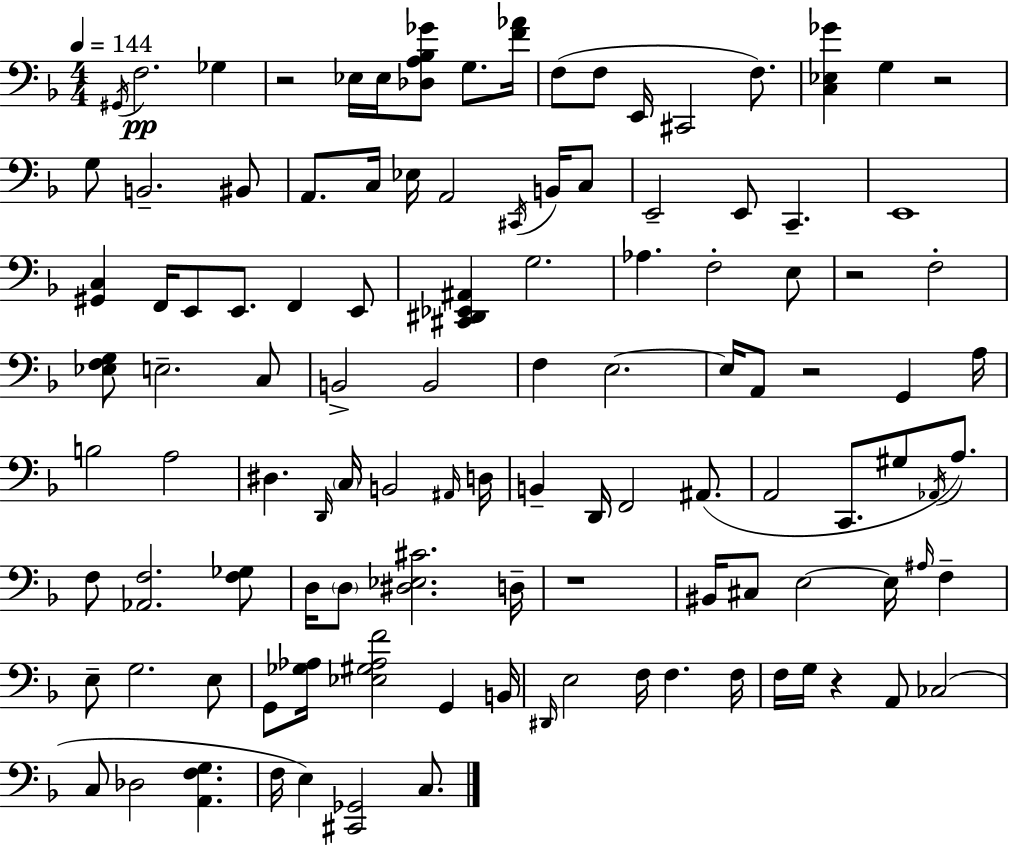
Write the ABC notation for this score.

X:1
T:
M:4/4
L:1/8
Q:1/4=144
K:Dm clef=bass
{/^G,,/2} !pp!F,6 _G,2 | z4 _E,/2 _E,/2 [_D,A,B,_G] =G,3/2 [F_A]/2 | (F, F, E,,/2 ^C,,4 F,3/2) | [C,_E,_G]2 =G,2 z4 |
G, !tenuto!=B,,6 ^B,, | A,,3/2 C,/2 _E,/2 A,,4 {/^C,,/2} =B,,/2 =C, | !tenuto!E,,4 E,, !tenuto!C,,3 | E,,8 |
[^G,,C,]2 F,,/2 E,, E,,3/2 F,,2 E,, | [^C,,^D,,_E,,^A,,]2 G,6 | _A,3 .F,4 E, | z4 .F,4 |
[_E,F,G,] !tenuto!=E,6 C, | !accent!=B,,4 =B,,4 | F,2 E,6- | E,/2 A,, z4 G,,2 A,/2 |
=B,4 A,4 | ^D,3 {=D,,/2} C,/2 =B,,4 {^A,,/2} =D,/2 | !tenuto!=B,,2 D,,/2 F,,4 (^A,,3/2 | A,,4 C,,3/2 ^G, {/_A,,/2} =A,3/2) |
F, [_A,,F,]6 [F,_G,] | D,/2 D, [^D,_E,^C]6 !tenuto!=D,/2 | z8 | ^B,,/2 ^C, E,4- E,/2 {^A,/2} !tenuto!F,2 |
!tenuto!E, G,6 E, | G,, [_G,_A,]/2 [_E,^G,_A,F]4 =G,,2 =B,,/2 | {^D,,/2} E,4 F,/2 F,3 F,/2 | F,/2 G,/2 z2 A,, (_C,4 |
C, _D,4 [A,,F,G,]3 | F,/2 E,2) [^C,,_G,,]4 =C,3/2 |]